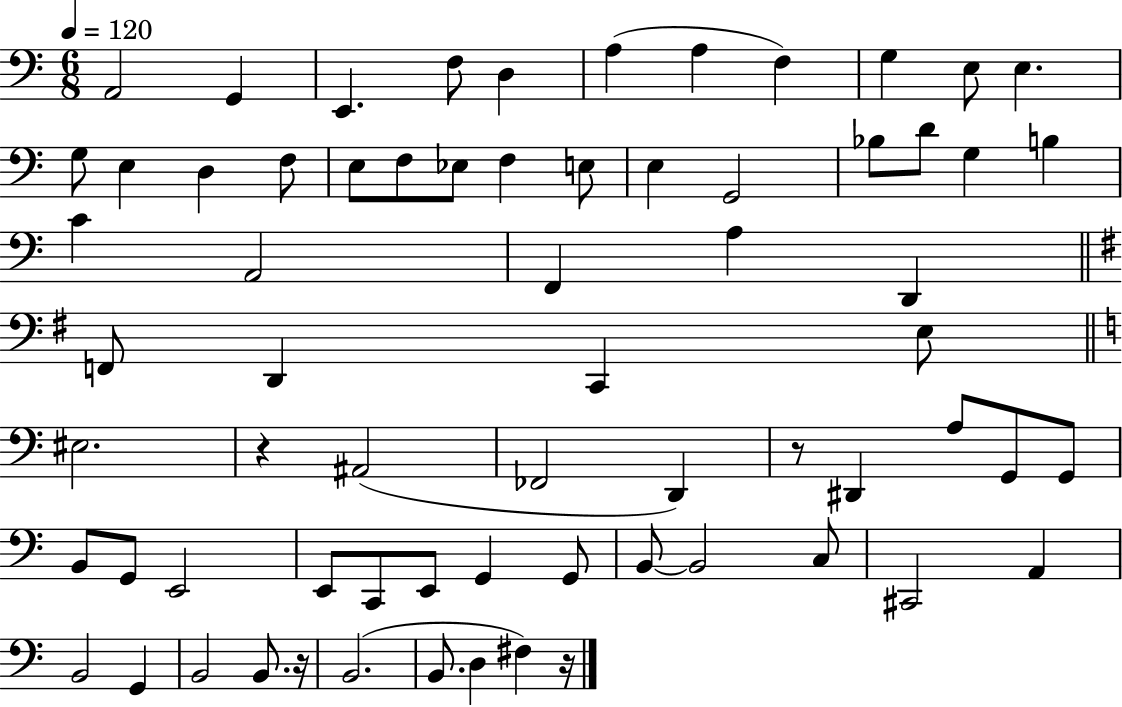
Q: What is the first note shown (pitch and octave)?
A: A2